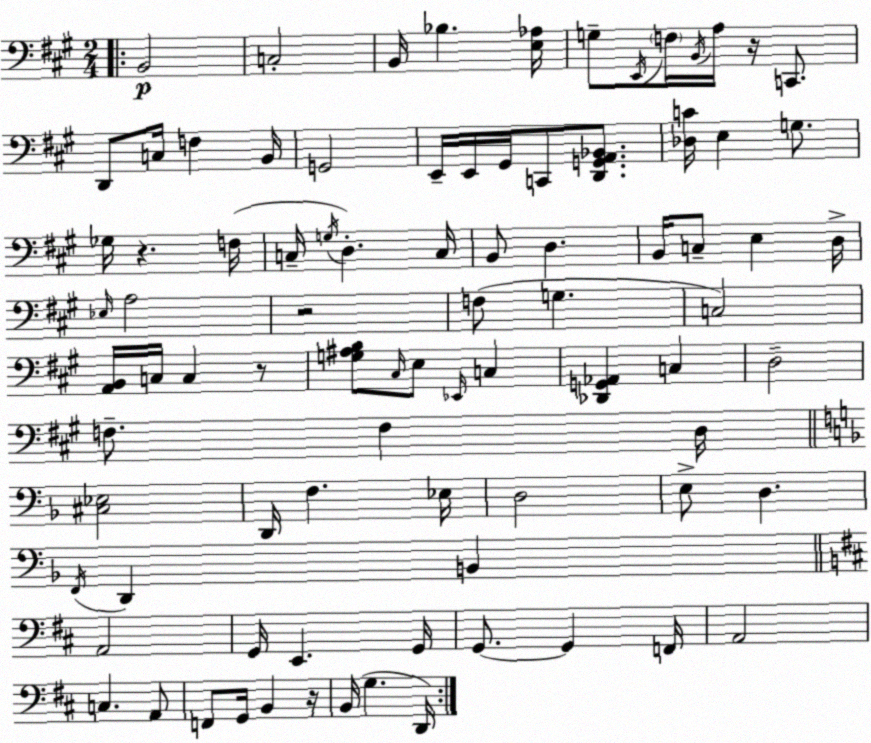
X:1
T:
M:2/4
L:1/8
K:A clef=bass
|: !p!B,,4 | .=C,4 | B,,/2 _B,3 [E,_A,]/2 | !tenuto!=G, {/E,,/2} =F,/2 {/B,,/2} A,/2 z/2 =C,,3/2 |
D,, =C,/2 =F,2 B,,/2 | =G,,4 | !tenuto!E,,/2 E,,/2 G,,/2 =C,, [D,,=G,,A,,_B,,]3/2 | [_D,=C]/2 E,2 =G,3/2 |
_G,/2 z3 (=F,/2 | !tenuto!=C,/2 {/=G,/2} .D,3) =C,/2 | B,, D,3 | B,,/2 !tenuto!=C, E,2 !accent!D,/2 |
{_E,/2} A,4 | z4 | (=F, =G,3 | =C,4) |
[A,,B,,]/2 =C,/2 =C,2 z | [=G,^A,B,] {C,/2} E, {_E,,/2} =C,2 | [_D,,=G,,_A,,]2 =C,2 | !tenuto!D,4 |
!tenuto!=F,3/2 =F,2 D,/2 ||
K:F clef=bass
[^C,_E,]4 | D,,/2 F,3 _E,/2 | D,4 | !accent!E, D,3 |
{/F,,/2} D,,2 =B,,2 ||
K:D clef=bass
A,,4 | G,,/2 E,,3 G,,/2 | G,,3/2- G,,2 =F,,/2 | A,,4 |
=C,3 A,, | =F,, G,,/2 B,,2 z/2 | (B,,/2 G,3 D,,/2) :|